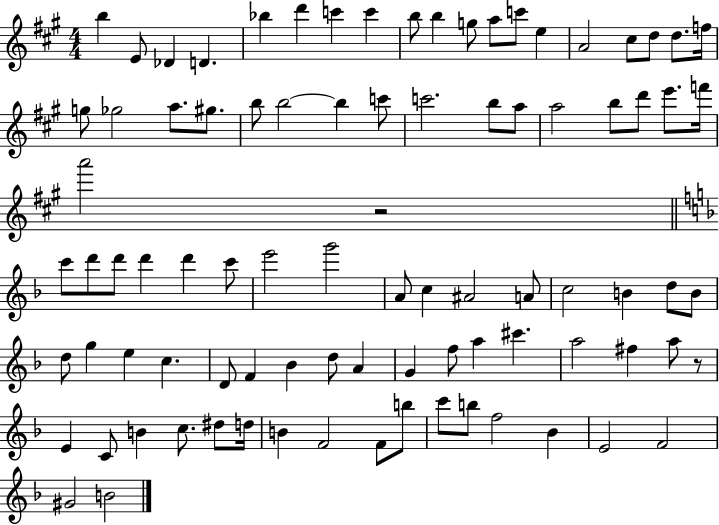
X:1
T:
M:4/4
L:1/8
K:A
b2 E _D2 =D3 | _b2 d'2 =c'2 =c'2 | b b2 =g a =c' e2 | A4 c d d3/2 =f/2 |
=g _g4 a3/2 ^g3/2 | b b4- b2 =c' | =c'6 b a | a4 b d' e'3/2 =f'/2 |
a'4 z4 ||
K:F
c' d' d' d'2 d'2 c' | e'4 g'4 | A c2 ^A4 =A | c4 =B2 d =B |
d g2 e2 c3 | D F2 B2 d A2 | G2 f a2 ^c'3 | a4 ^f2 a z |
E2 C =B2 c3/2 ^d =d/2 | =B2 F4 F =b | c' =b f4 _B2 | E4 F4 |
^G4 =B4 |]